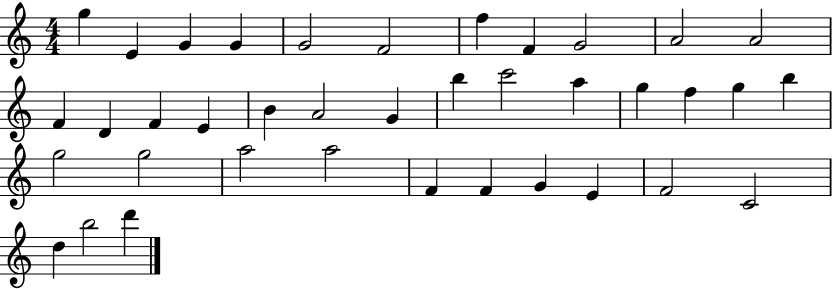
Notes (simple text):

G5/q E4/q G4/q G4/q G4/h F4/h F5/q F4/q G4/h A4/h A4/h F4/q D4/q F4/q E4/q B4/q A4/h G4/q B5/q C6/h A5/q G5/q F5/q G5/q B5/q G5/h G5/h A5/h A5/h F4/q F4/q G4/q E4/q F4/h C4/h D5/q B5/h D6/q